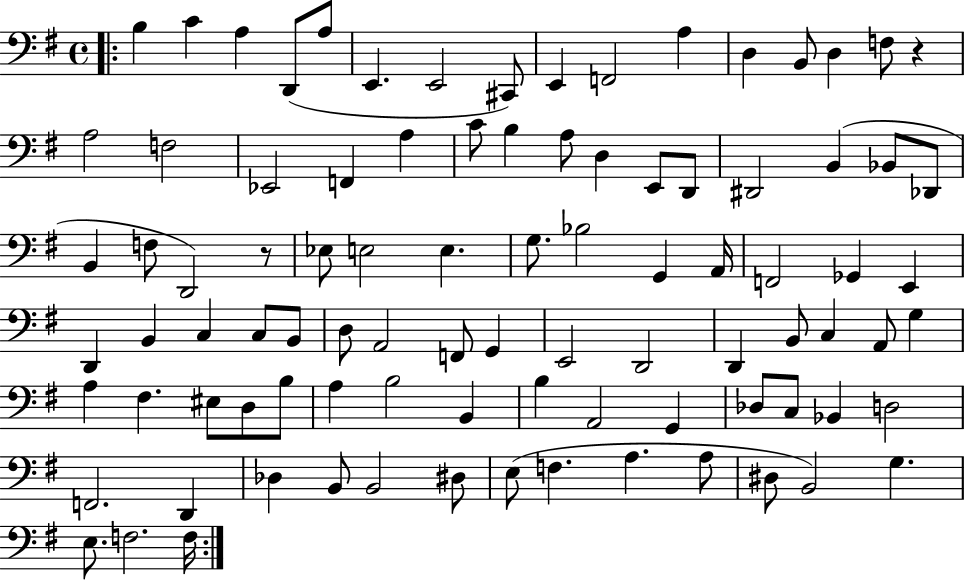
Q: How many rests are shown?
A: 2